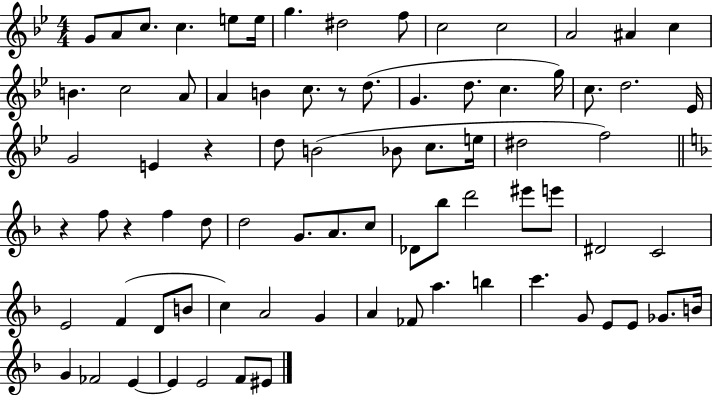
G4/e A4/e C5/e. C5/q. E5/e E5/s G5/q. D#5/h F5/e C5/h C5/h A4/h A#4/q C5/q B4/q. C5/h A4/e A4/q B4/q C5/e. R/e D5/e. G4/q. D5/e. C5/q. G5/s C5/e. D5/h. Eb4/s G4/h E4/q R/q D5/e B4/h Bb4/e C5/e. E5/s D#5/h F5/h R/q F5/e R/q F5/q D5/e D5/h G4/e. A4/e. C5/e Db4/e Bb5/e D6/h E#6/e E6/e D#4/h C4/h E4/h F4/q D4/e B4/e C5/q A4/h G4/q A4/q Fb4/e A5/q. B5/q C6/q. G4/e E4/e E4/e Gb4/e. B4/s G4/q Fb4/h E4/q E4/q E4/h F4/e E#4/e